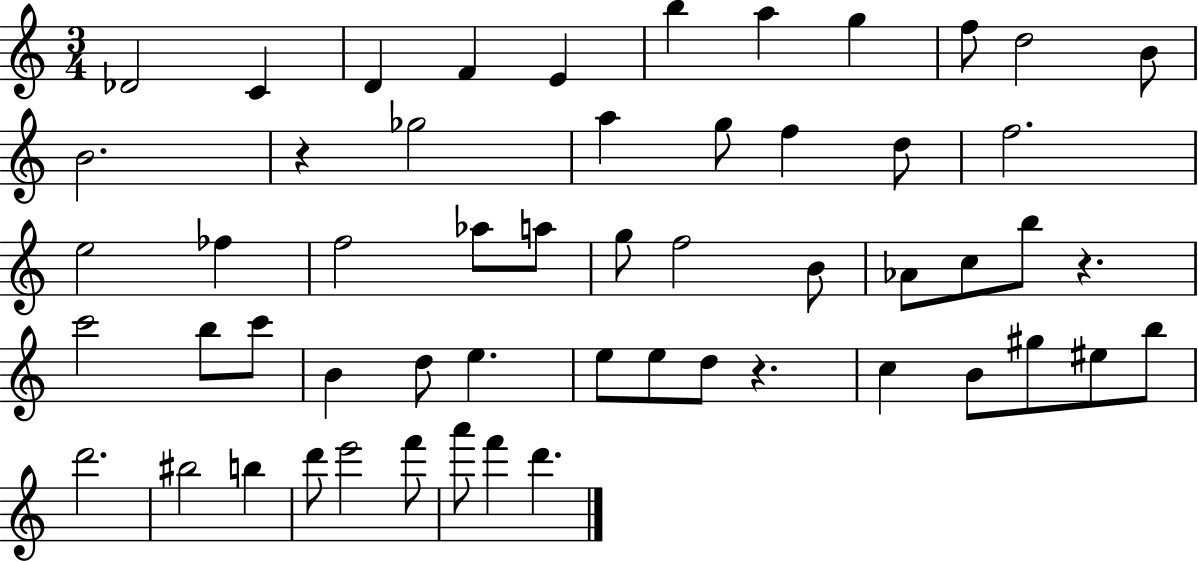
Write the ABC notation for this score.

X:1
T:
M:3/4
L:1/8
K:C
_D4 C2 | D2 F2 E2 | b2 a2 g2 | f d4 B |
B6 | z2 _g4 | a2 g f2 d | f6 |
e4 _f2 | f4 _a =a | g f4 B | _A c b z3 |
c'4 b c' | B2 d e3 | e e d z3 | c2 B ^g ^e b |
d'6 | ^b4 =b2 | d' e'4 f' | a' f'2 d'3 |]